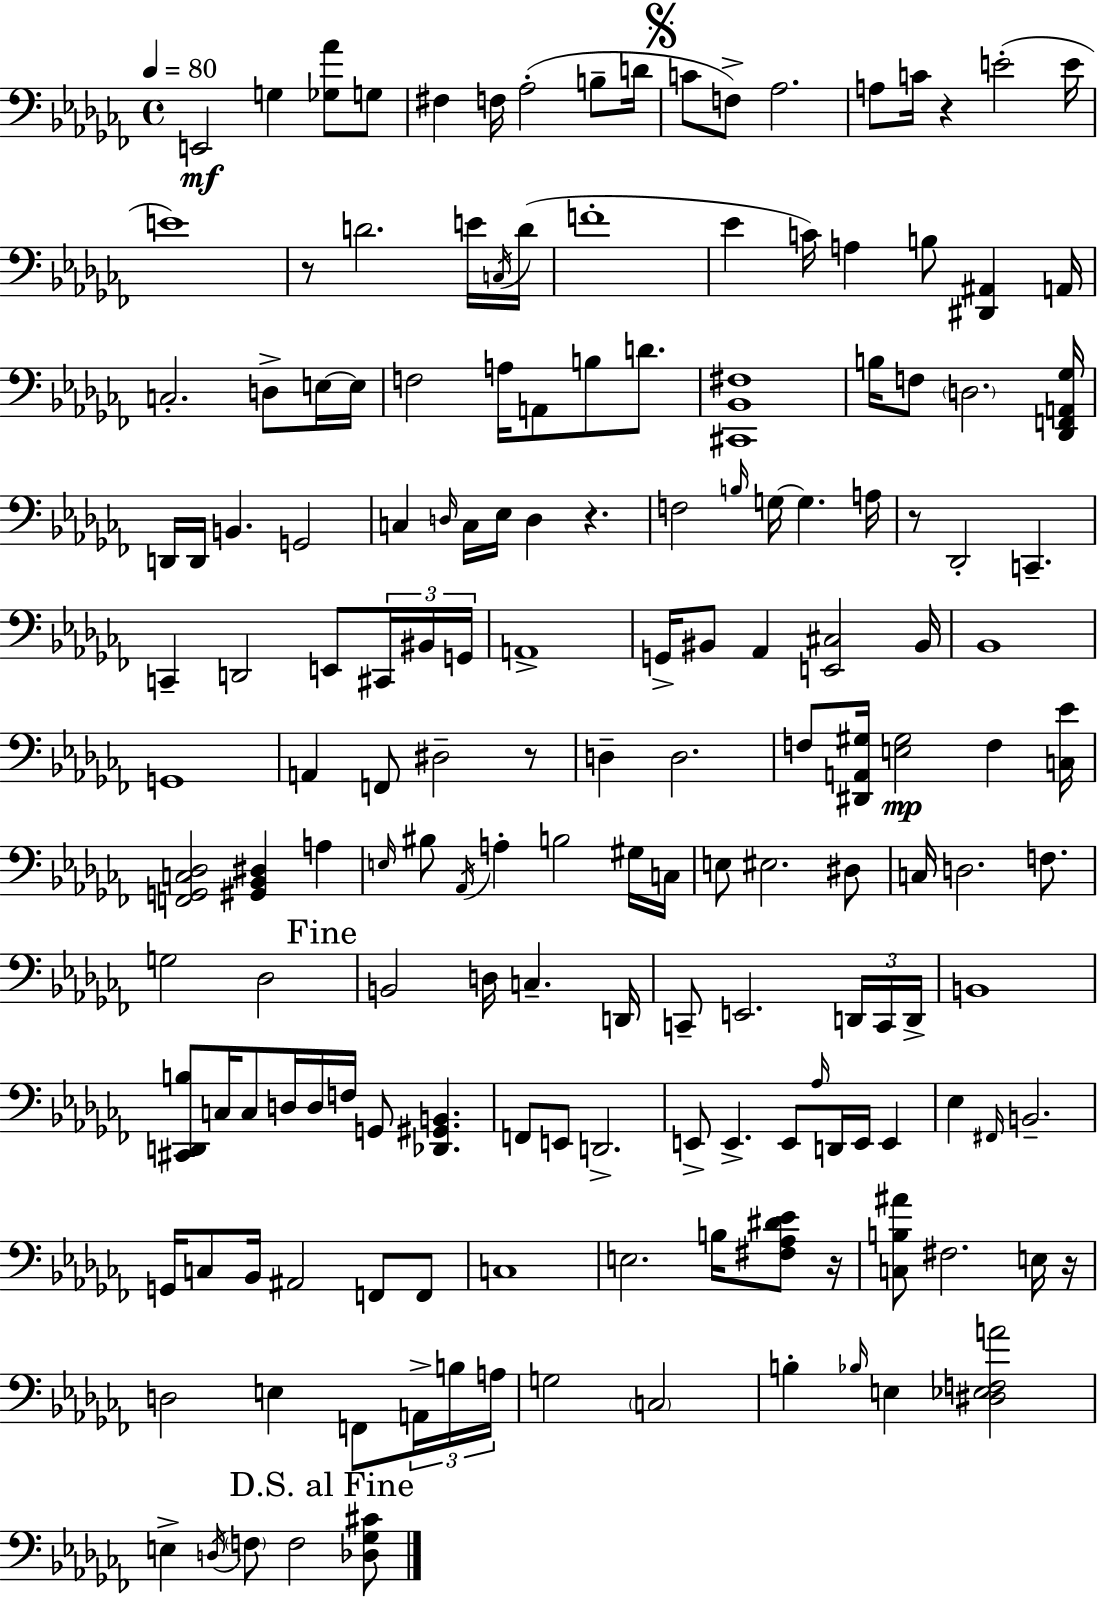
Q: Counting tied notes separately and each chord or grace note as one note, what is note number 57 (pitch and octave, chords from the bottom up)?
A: Db2